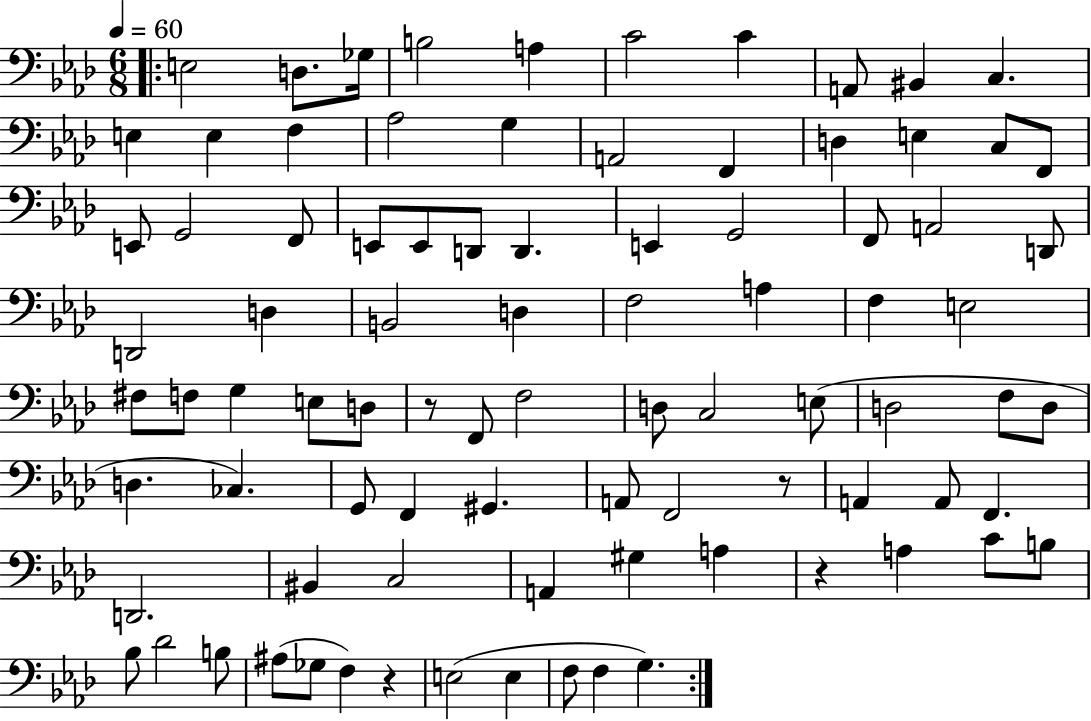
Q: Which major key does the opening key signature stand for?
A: Ab major